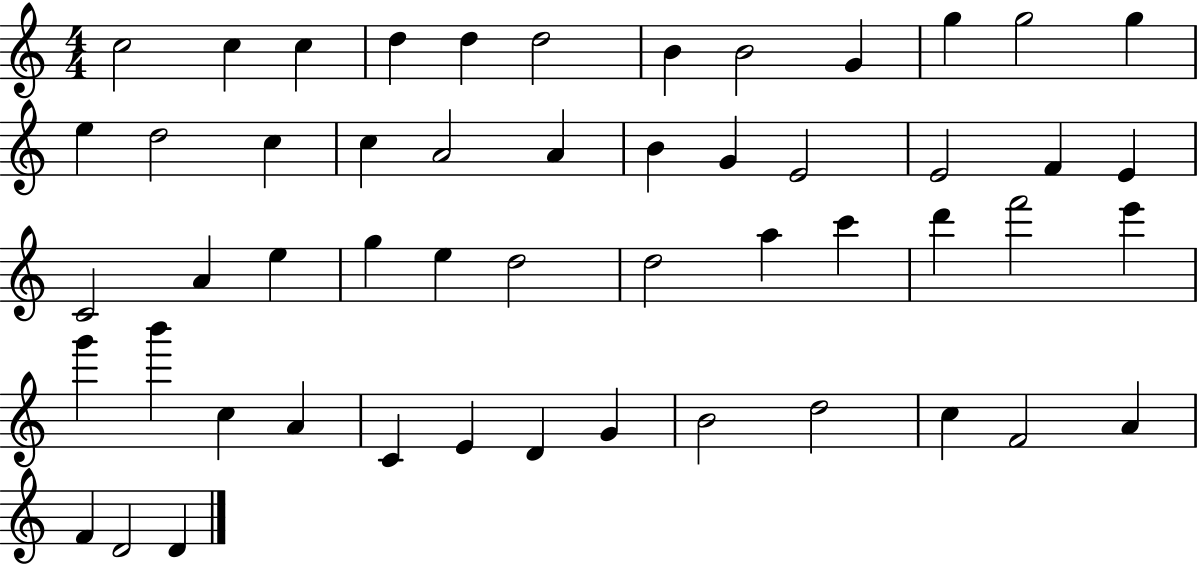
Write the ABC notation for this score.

X:1
T:
M:4/4
L:1/8
K:C
c4 c2 c2 | d2 d2 d4 | B2 B4 G2 | g2 g4 g2 |
e2 d4 c2 | c2 A4 A2 | B2 G2 E4 | E4 F2 E2 |
C4 A2 e2 | g2 e2 d4 | d4 a2 c'2 | d'2 f'4 e'2 |
g'2 b'2 c2 A2 | C2 E2 D2 G2 | B4 d4 | c2 F4 A2 |
F2 D4 D2 |]